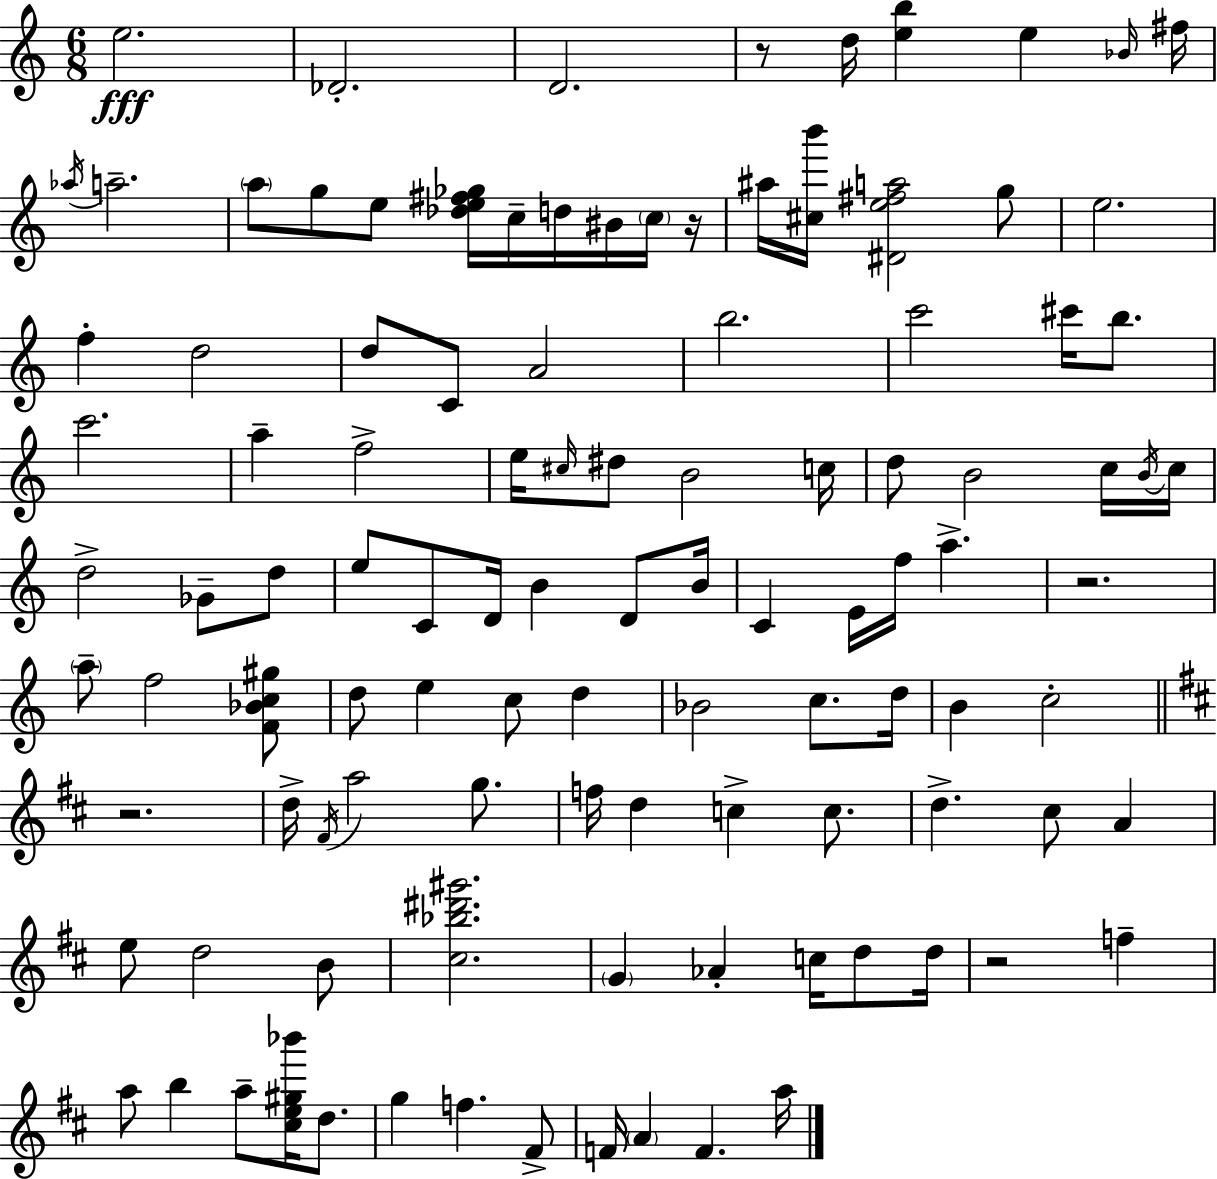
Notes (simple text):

E5/h. Db4/h. D4/h. R/e D5/s [E5,B5]/q E5/q {Bb4/s} F#5/s {Ab5/s} A5/h. A5/e G5/e E5/e [Db5,E5,F#5,Gb5]/s C5/s D5/s B#4/s C5/s R/s A#5/s [C#5,B6]/s [D#4,E5,F#5,A5]/h G5/e E5/h. F5/q D5/h D5/e C4/e A4/h B5/h. C6/h C#6/s B5/e. C6/h. A5/q F5/h E5/s {C#5/s} D#5/e B4/h C5/s D5/e B4/h C5/s {B4/s} C5/s D5/h Gb4/e D5/e E5/e C4/e D4/s B4/q D4/e B4/s C4/q E4/s F5/s A5/q. R/h. A5/e F5/h [F4,Bb4,C5,G#5]/e D5/e E5/q C5/e D5/q Bb4/h C5/e. D5/s B4/q C5/h R/h. D5/s {F#4/s} A5/h G5/e. F5/s D5/q C5/q C5/e. D5/q. C#5/e A4/q E5/e D5/h B4/e [C#5,Bb5,D#6,G#6]/h. G4/q Ab4/q C5/s D5/e D5/s R/h F5/q A5/e B5/q A5/e [C#5,E5,G#5,Bb6]/s D5/e. G5/q F5/q. F#4/e F4/s A4/q F4/q. A5/s